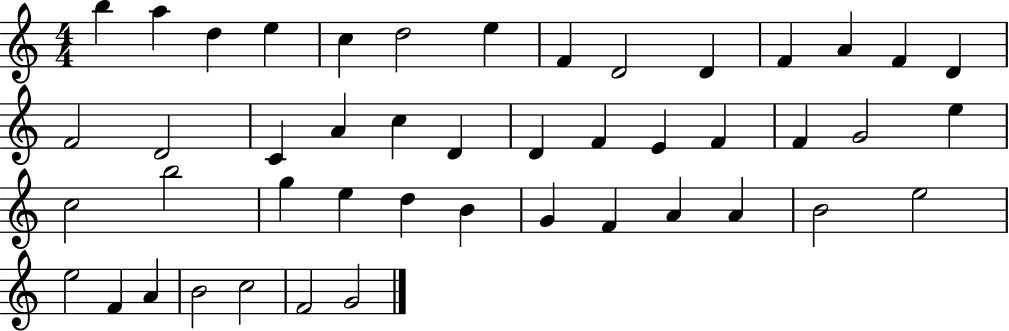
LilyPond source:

{
  \clef treble
  \numericTimeSignature
  \time 4/4
  \key c \major
  b''4 a''4 d''4 e''4 | c''4 d''2 e''4 | f'4 d'2 d'4 | f'4 a'4 f'4 d'4 | \break f'2 d'2 | c'4 a'4 c''4 d'4 | d'4 f'4 e'4 f'4 | f'4 g'2 e''4 | \break c''2 b''2 | g''4 e''4 d''4 b'4 | g'4 f'4 a'4 a'4 | b'2 e''2 | \break e''2 f'4 a'4 | b'2 c''2 | f'2 g'2 | \bar "|."
}